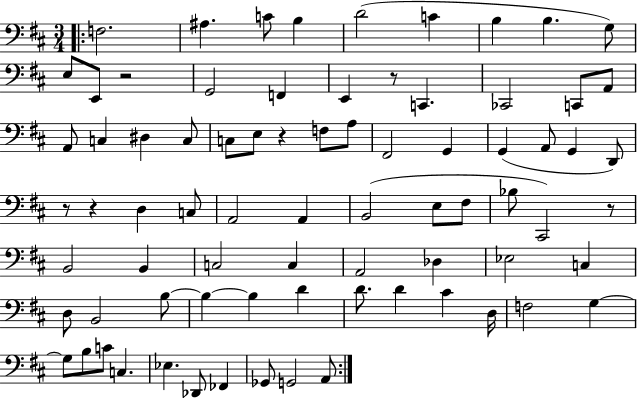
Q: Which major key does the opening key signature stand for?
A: D major